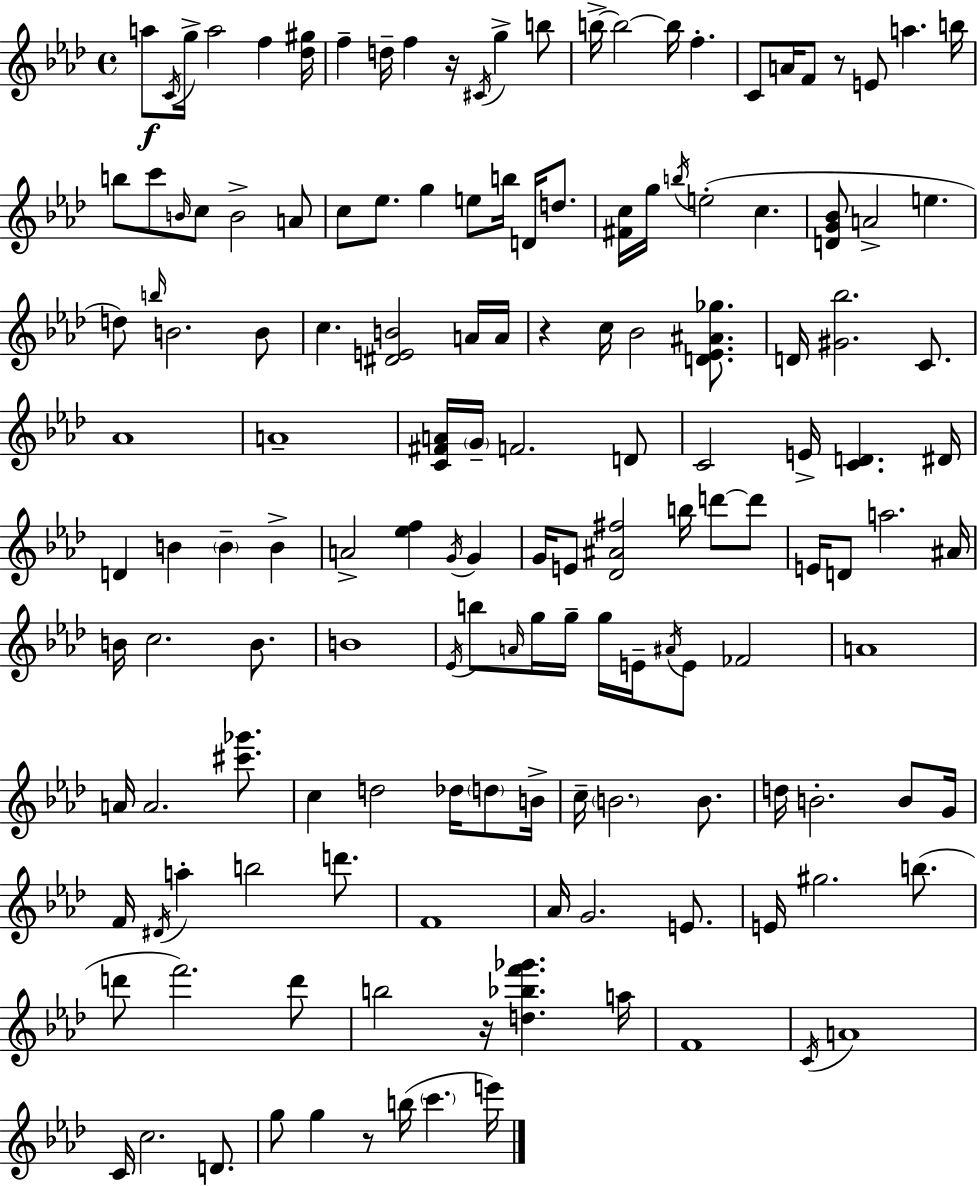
{
  \clef treble
  \time 4/4
  \defaultTimeSignature
  \key aes \major
  a''8\f \acciaccatura { c'16 } g''16-> a''2 f''4 <des'' gis''>16 | f''4-- d''16-- f''4 r16 \acciaccatura { cis'16 } g''4-> b''8 | b''16->~ b''2~ b''16 f''4.-. | c'8 a'16 f'8 r8 e'8 a''4. b''16 | \break b''8 c'''8 \grace { b'16 } c''8 b'2-> a'8 | c''8 ees''8. g''4 e''8 b''16 d'16 d''8. | <fis' c''>16 g''16 \acciaccatura { b''16 } e''2-.( c''4. | <d' g' bes'>8 a'2-> e''4. | \break d''8) \grace { b''16 } b'2. b'8 | c''4. <dis' e' b'>2 a'16 a'16 | r4 c''16 bes'2 <d' ees' ais' ges''>8. | d'16 <gis' bes''>2. c'8. | \break aes'1 | a'1-- | <c' fis' a'>16 \parenthesize g'16-- f'2. d'8 | c'2 e'16-> <c' d'>4. dis'16 | \break d'4 b'4 \parenthesize b'4-- b'4-> | a'2-> <ees'' f''>4 \acciaccatura { g'16 } g'4 | g'16 e'8 <des' ais' fis''>2 b''16 d'''8~ d'''8 | e'16 d'8 a''2. ais'16 | \break b'16 c''2. b'8. | b'1 | \acciaccatura { ees'16 } b''8 \grace { a'16 } g''16 g''16-- g''16 e'16-- \acciaccatura { ais'16 } e'8 fes'2 | a'1 | \break a'16 a'2. <cis''' ges'''>8. | c''4 d''2 des''16 \parenthesize d''8 b'16-> | c''16-- \parenthesize b'2. b'8. | d''16 b'2.-. b'8 g'16 | \break f'16 \acciaccatura { dis'16 } a''4-. b''2 d'''8. | f'1 | aes'16 g'2. e'8. | e'16 gis''2. b''8.( | \break d'''8 f'''2.) d'''8 | b''2 r16 <d'' bes'' f''' ges'''>4. a''16 | f'1 | \acciaccatura { c'16 } a'1 | \break c'16 c''2. d'8. | g''8 g''4 r8 b''16( \parenthesize c'''4. e'''16) | \bar "|."
}